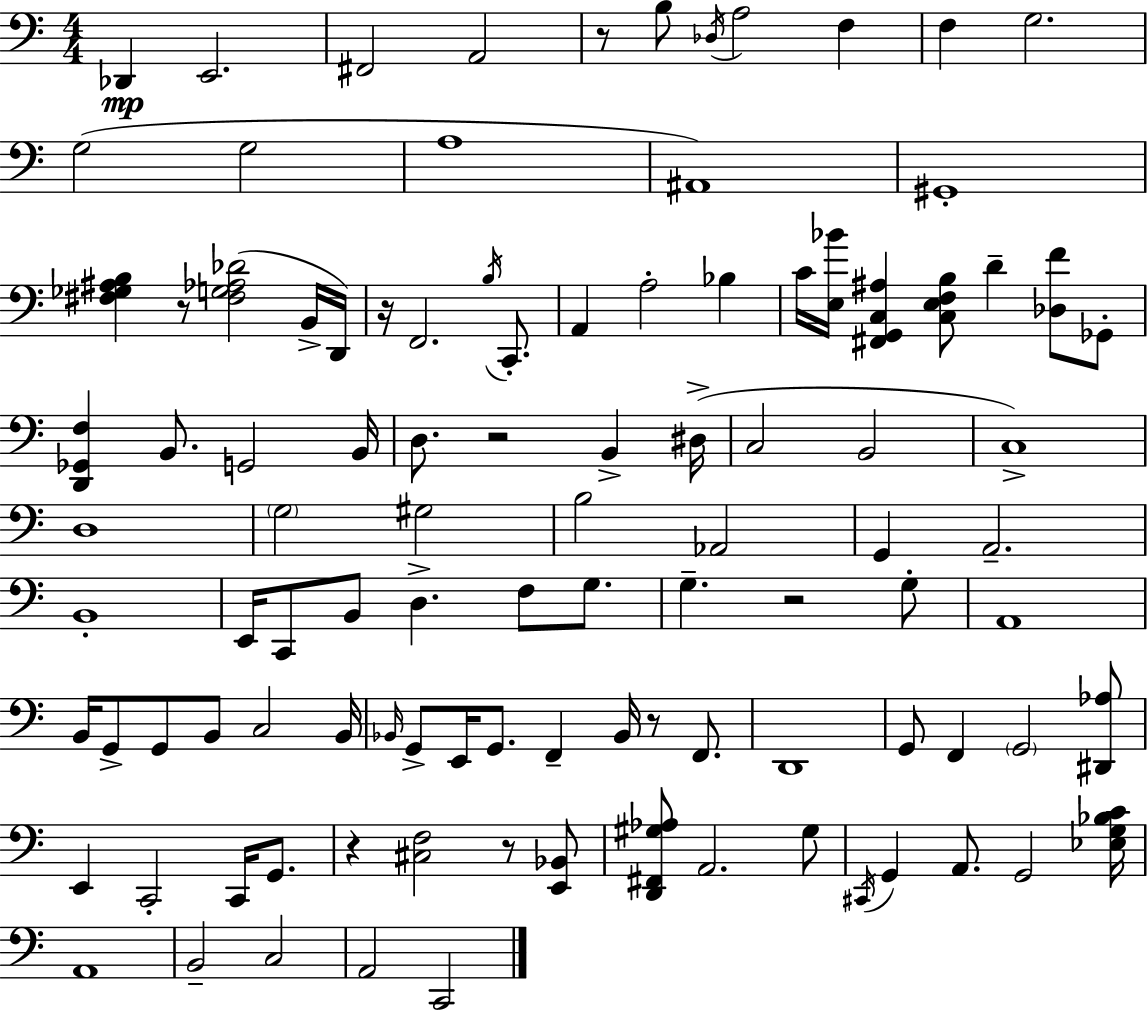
X:1
T:
M:4/4
L:1/8
K:Am clef=bass
!mp!_D,,2 E,,6 | ^F,,4 A,,4 | z B, {/_D,/2} A,4 F,2 | F,2 G,6 |
(G,4 G,4 | A,8 | ^A,,8) | .^G,,8 |
[^F,_G,^A,B,]2 z ([^F,=G,_A,_D]4 !accent!B,,/2 =D,,/2) | z/2 F,,6 {/B,/2} .C,,3/2 | A,,2 .A,4 _B,2 | C/2 [E,_B]/2 [^F,,G,,C,^A,]2 [C,E,=F,=B,] !tenuto!D2 [_D,=F] ._G,, |
[D,,_G,,F,]2 B,,3/2 =G,,4 B,,/2 | D,3/2 z4 !accent!B,,2 (!accent!^D,/2 | C,4 B,,4 | !accent!C,8) |
D,8 | G,4 ^G,4 | B,4 _A,,4 | G,,2 !tenuto!A,,6 |
.B,,8 | E,,/2 C,, B,, !accent!D,3 F, G,3/2 | !tenuto!G,3 z4 .G, | A,,8 |
B,,/2 !accent!G,, G,, B,, C,4 B,,/2 | {_B,,/2} !accent!G,, E,,/2 G,,3/2 !tenuto!F,,2 _B,,/2 z F,,3/2 | D,,8 | G,, F,,2 G,,4 [^D,,_A,] |
E,,2 .C,,4 C,,/2 G,,3/2 | z2 [^C,F,]4 z [E,,_B,,] | [D,,^F,,^G,_A,] =A,,6 ^G, | {/^C,,/2} G,,2 A,,3/2 G,,4 [_E,G,_B,=C]/2 |
A,,8 | !tenuto!B,,4 C,4 | A,,4 C,,4 |]